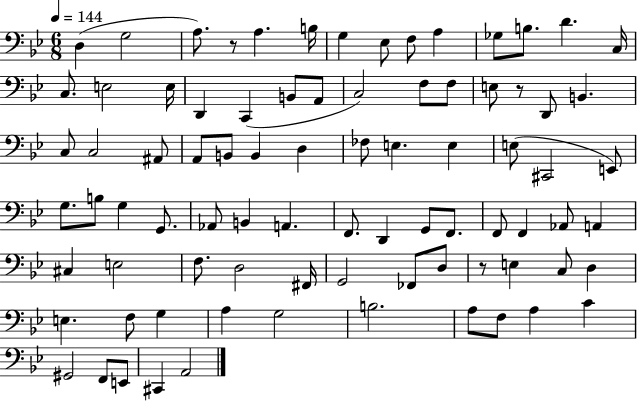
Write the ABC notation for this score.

X:1
T:
M:6/8
L:1/8
Q:1/4=144
K:Bb clef=bass
(D,2 G,4 | A,3/2) z A,3 =B,/2 | G,2 E, F, A,2 | _G, =B,3/2 D3 C,/2 |
C,3/2 =E,4 =E,/2 | D,,2 (C,,2 =B,, A,, | C,4) F, F, | =E, z D,, =B,,3 |
C, C,4 ^A,, | A,, =B,, =B,,2 D,2 | _F, =E,3 =E,2 | (=E, ^C,,4 =E,,) |
G,3/2 =B, G,2 G,,3/2 | _A,, =B,,2 =A,,3 | F,,3/2 D,,2 G,, F,,3/2 | F,, F,,2 _A,, =A,,2 |
^C,2 =E,4 | F,3/2 D,4 ^F,,/2 | G,,4 _F,, D, | z =E,2 C, D,2 |
=E,3 F, G,2 | A,2 G,4 | =B,6 | A, F, A,2 C2 |
^G,,4 F,, =E,, | ^C,,2 A,,4 |]